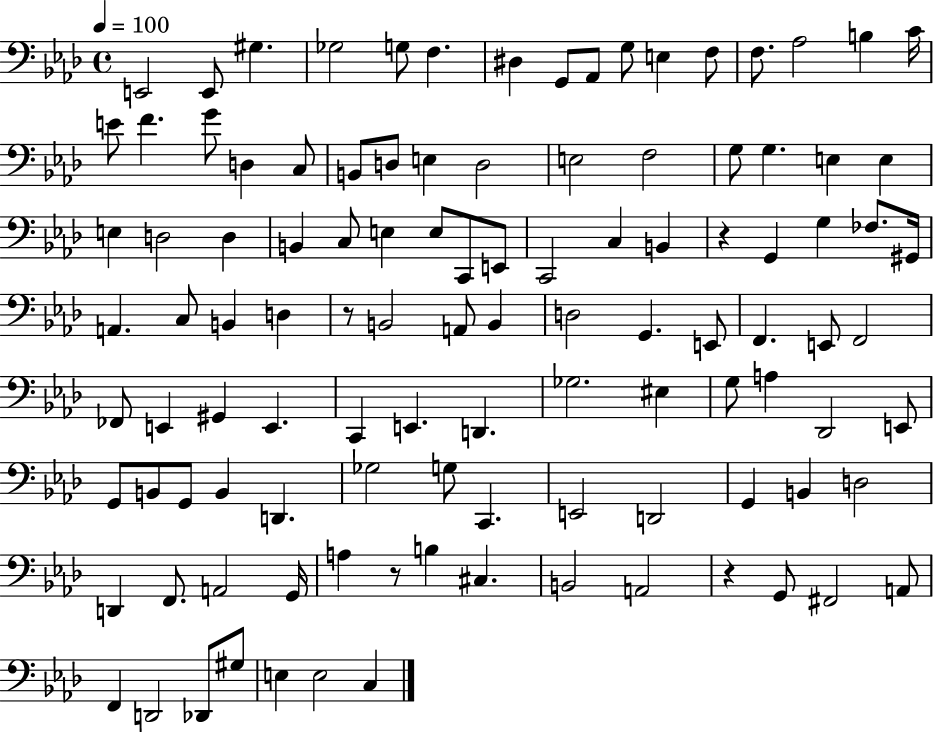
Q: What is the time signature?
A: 4/4